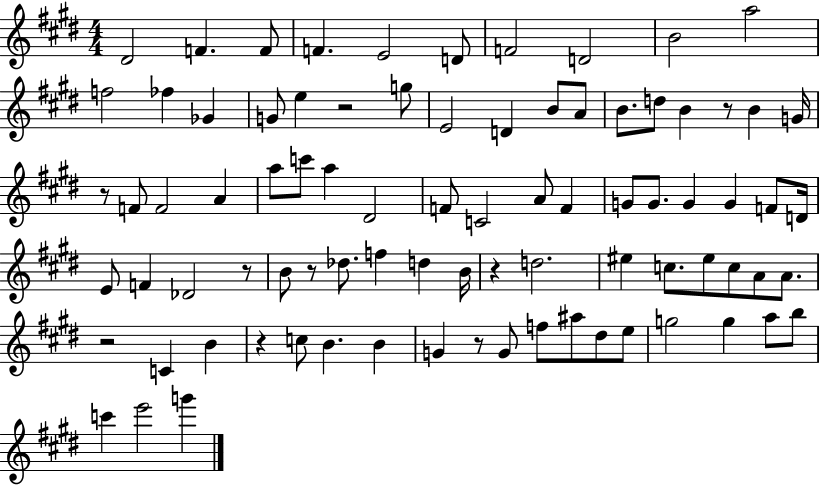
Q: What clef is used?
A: treble